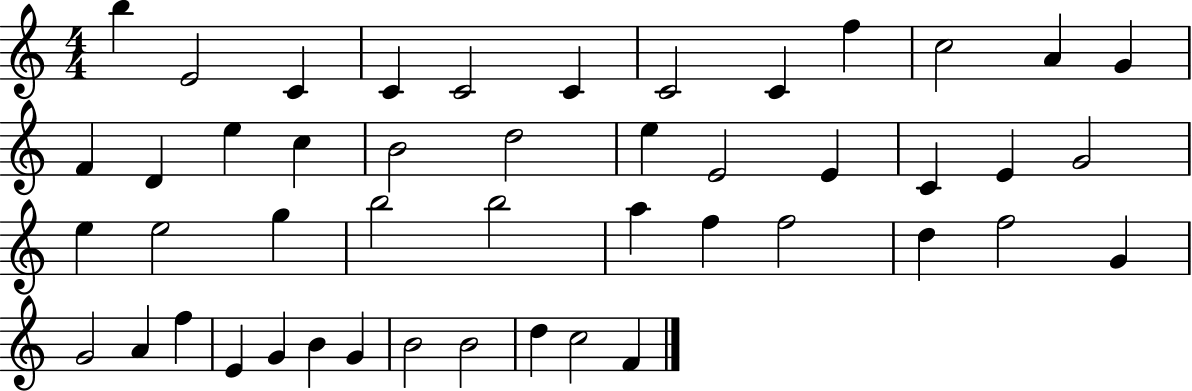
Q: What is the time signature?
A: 4/4